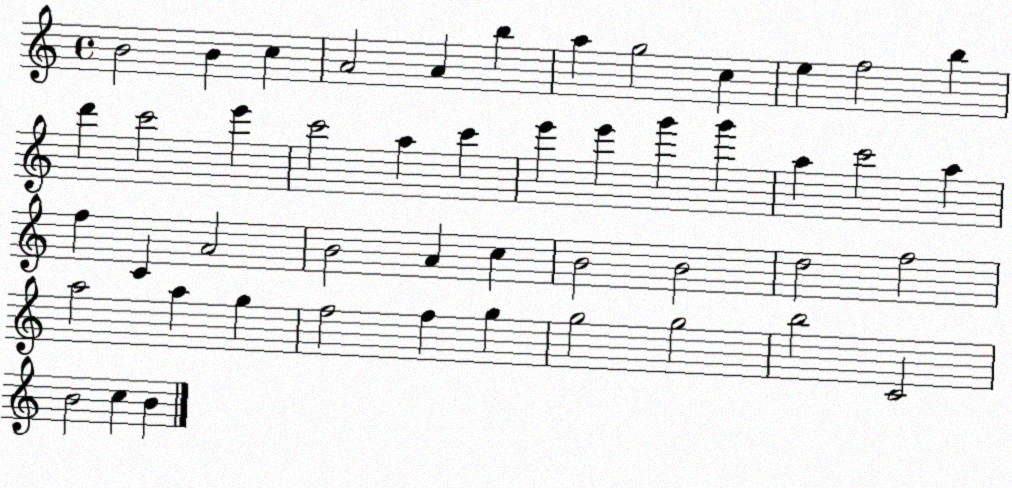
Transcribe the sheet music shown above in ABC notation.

X:1
T:
M:C
L:1/8
K:C
B4 B2 c2 | A4 A2 b2 | a2 g4 c2 | e2 f4 b2 |
d'2 c'4 e'2 | c'4 a2 c'2 | e'2 e'2 g'2 g'2 | a2 c'4 a2 |
f2 C2 A4 | B4 A2 c2 | B4 B4 | d4 f4 |
a4 a2 g2 | f4 f2 g2 | g4 g4 | b4 C4 |
B4 c2 B2 |]